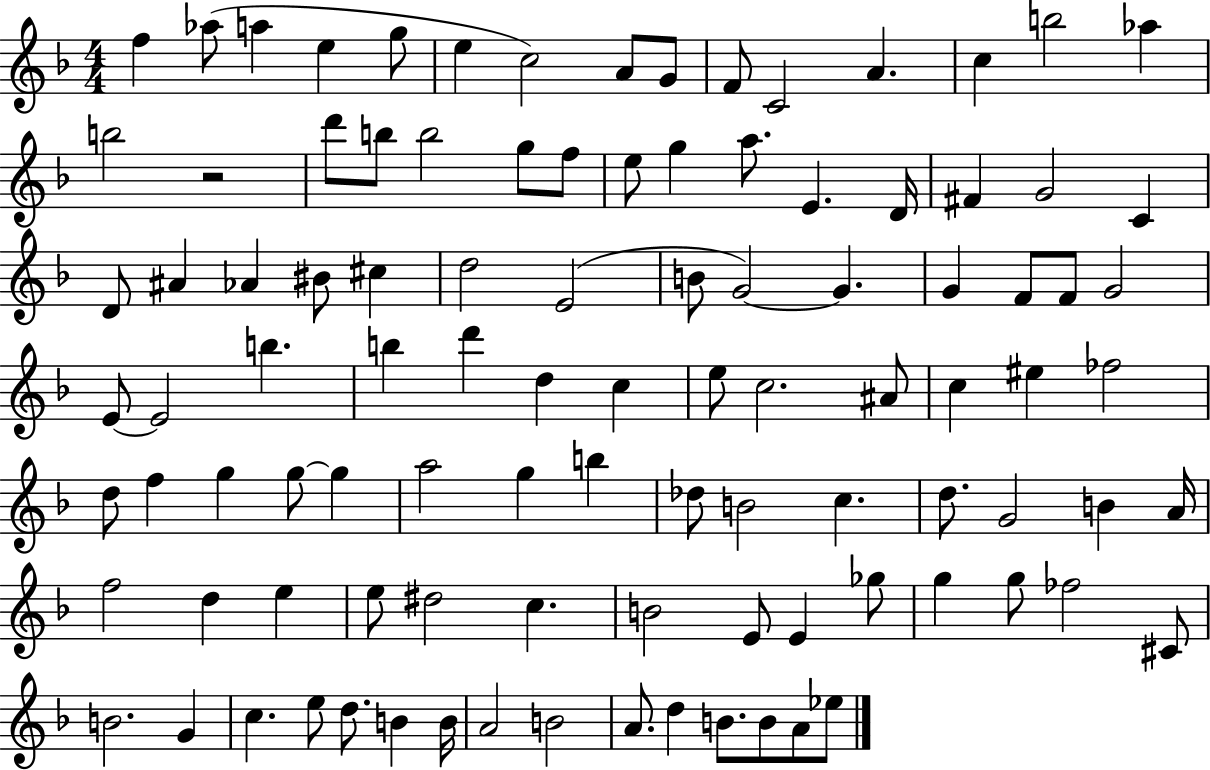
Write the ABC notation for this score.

X:1
T:
M:4/4
L:1/8
K:F
f2 (_a =a2 e2 g | e2 c4) A G | F C4 A3 | c2 =b4 _a2 |
=b4 z4 | d' =b =b4 g f | e g2 a3/2 E3 D/2 | ^F2 G4 C2 |
D ^A2 _A2 ^B ^c2 | d4 (E4 | =B G4-) G3 | G2 F F G4 |
E- E4 =b3 | =b2 d'2 d2 c2 | e c6 ^A | c2 ^e2 _f4 |
d f2 g2 g- g2 | a4 g2 =b2 | _d =B4 c3 | d3/2 G4 =B2 A/2 |
f4 d2 e2 | e ^d4 c3 | =B4 E E2 _g | g2 g _f4 ^C |
=B6 G2 | c3 e d3/2 =B2 =B/2 | A4 =B4 | A3/2 d2 =B3/2 =B A _e |]